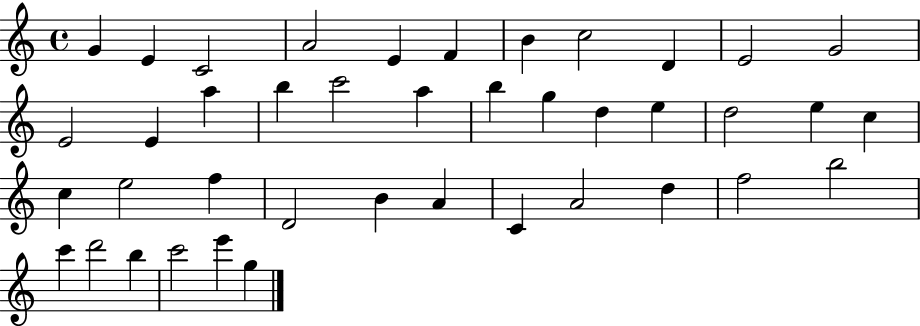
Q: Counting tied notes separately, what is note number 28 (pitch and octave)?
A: D4